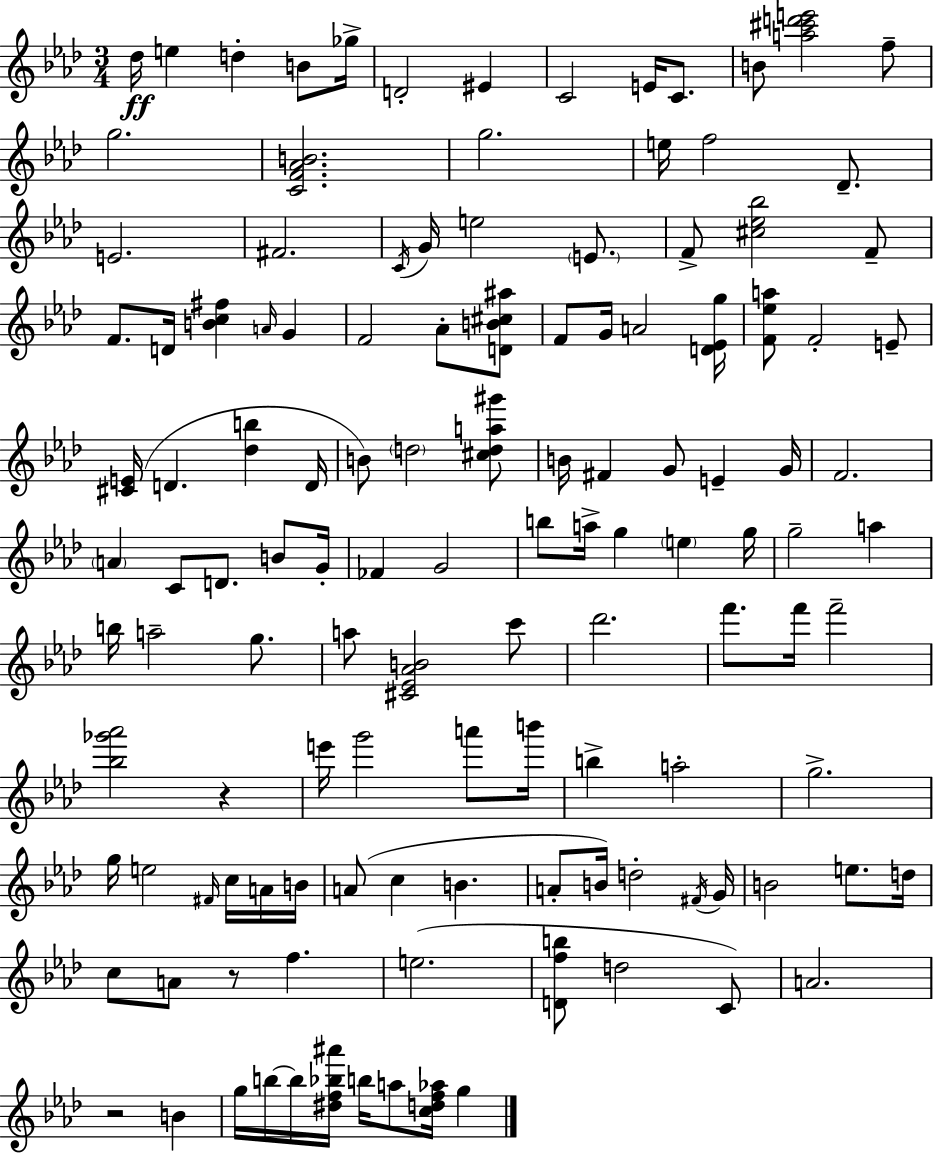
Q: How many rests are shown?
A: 3